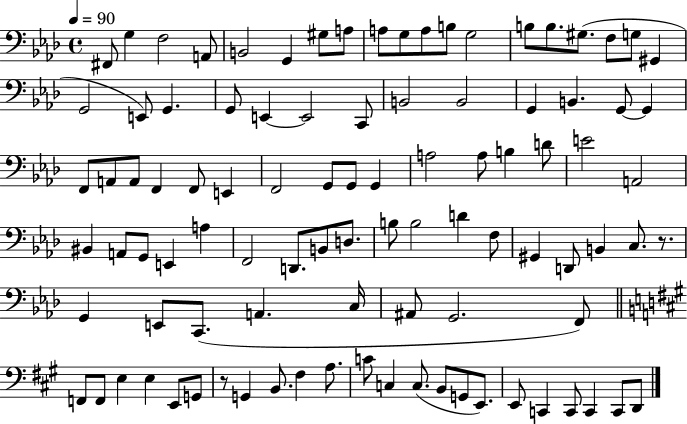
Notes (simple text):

F#2/e G3/q F3/h A2/e B2/h G2/q G#3/e A3/e A3/e G3/e A3/e B3/e G3/h B3/e B3/e. G#3/e. F3/e G3/e G#2/q G2/h E2/e G2/q. G2/e E2/q E2/h C2/e B2/h B2/h G2/q B2/q. G2/e G2/q F2/e A2/e A2/e F2/q F2/e E2/q F2/h G2/e G2/e G2/q A3/h A3/e B3/q D4/e E4/h A2/h B#2/q A2/e G2/e E2/q A3/q F2/h D2/e. B2/e D3/e. B3/e B3/h D4/q F3/e G#2/q D2/e B2/q C3/e. R/e. G2/q E2/e C2/e. A2/q. C3/s A#2/e G2/h. F2/e F2/e F2/e E3/q E3/q E2/e G2/e R/e G2/q B2/e. F#3/q A3/e. C4/e C3/q C3/e. B2/e G2/e E2/e. E2/e C2/q C2/e C2/q C2/e D2/e